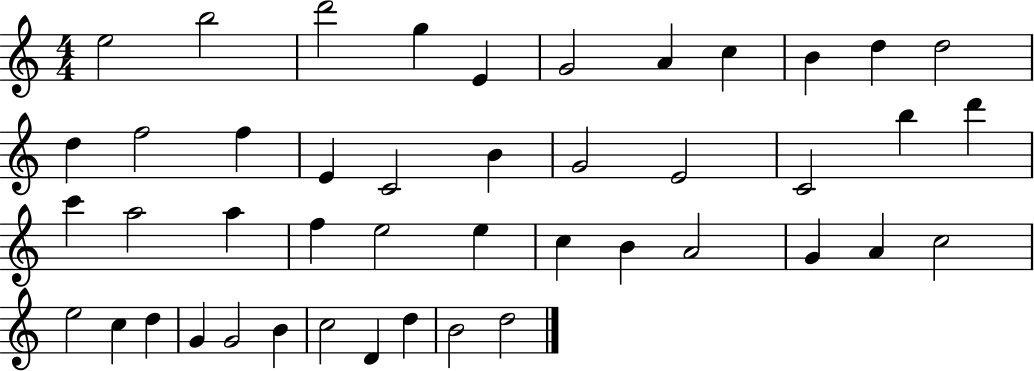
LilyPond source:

{
  \clef treble
  \numericTimeSignature
  \time 4/4
  \key c \major
  e''2 b''2 | d'''2 g''4 e'4 | g'2 a'4 c''4 | b'4 d''4 d''2 | \break d''4 f''2 f''4 | e'4 c'2 b'4 | g'2 e'2 | c'2 b''4 d'''4 | \break c'''4 a''2 a''4 | f''4 e''2 e''4 | c''4 b'4 a'2 | g'4 a'4 c''2 | \break e''2 c''4 d''4 | g'4 g'2 b'4 | c''2 d'4 d''4 | b'2 d''2 | \break \bar "|."
}